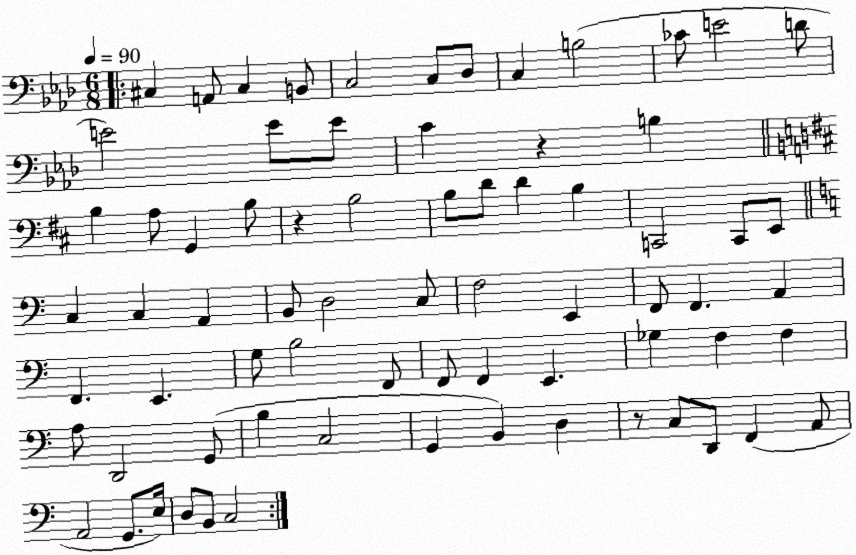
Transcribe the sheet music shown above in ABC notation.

X:1
T:
M:6/8
L:1/8
Q:1/4=90
K:Ab clef=bass
|: ^C,2 =A,, ^C,2 =B,, | C,4 C, D, | C,2 (=B,4 | _C =E4 =D |
=E4) =E =E | C2 z2 =B,2 ||
K:D clef=bass
B,2 A, G,,2 B, | z2 B,4 | B, D D2 B,2 | =C,,4 =C,, E,, ||
K:Am clef=bass
C,2 C,2 A,,2 | B,, D,4 C, | F,4 E,,2 | F,, F,,3 A,,2 |
F,,3 E,,3 | G, B,4 F,, | F,, F,,2 E,,3 | _G,2 F,2 F,2 |
A, D,,4 (G,, | B,2 C,4 | G,,2 B,,2) D,2 | z C, D,, (F,,2 A,, |
A,,4 G,,3/2 E,/2) | D, B,, C,4 :|